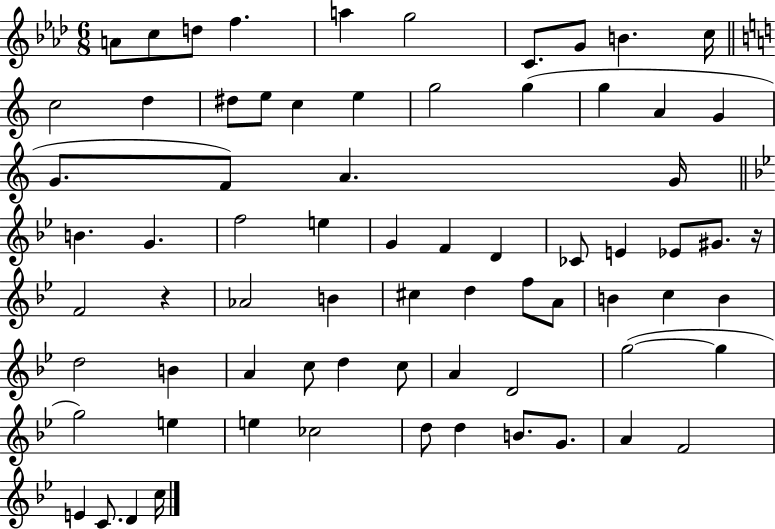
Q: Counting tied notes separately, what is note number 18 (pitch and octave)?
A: G5